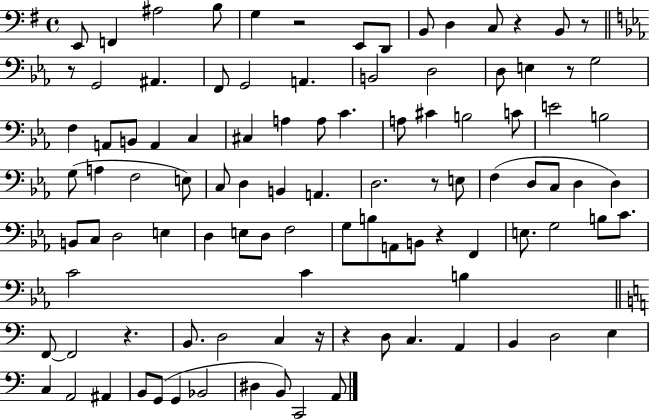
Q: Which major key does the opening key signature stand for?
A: G major